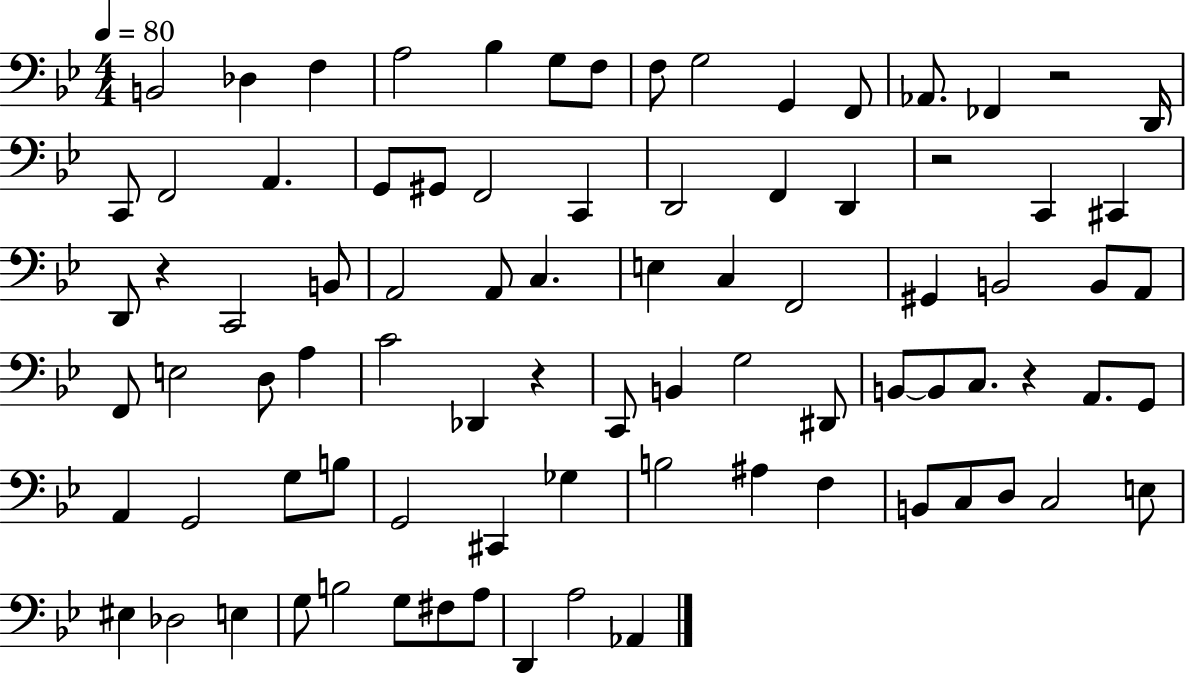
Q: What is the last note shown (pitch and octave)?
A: Ab2